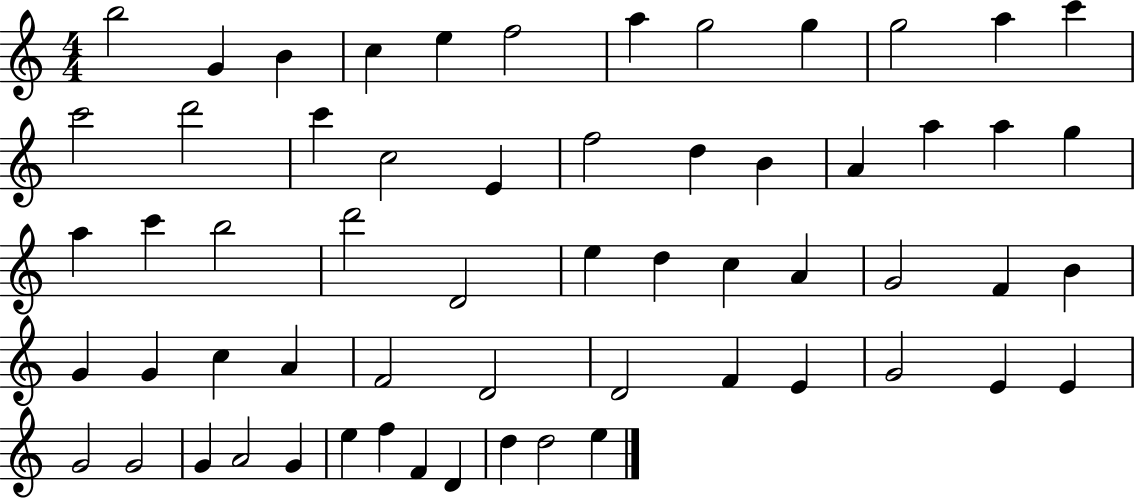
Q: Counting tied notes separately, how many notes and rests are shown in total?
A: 60